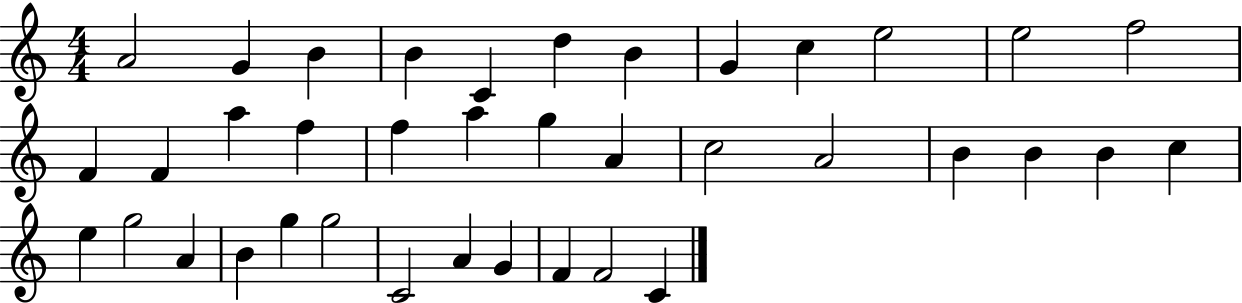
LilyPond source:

{
  \clef treble
  \numericTimeSignature
  \time 4/4
  \key c \major
  a'2 g'4 b'4 | b'4 c'4 d''4 b'4 | g'4 c''4 e''2 | e''2 f''2 | \break f'4 f'4 a''4 f''4 | f''4 a''4 g''4 a'4 | c''2 a'2 | b'4 b'4 b'4 c''4 | \break e''4 g''2 a'4 | b'4 g''4 g''2 | c'2 a'4 g'4 | f'4 f'2 c'4 | \break \bar "|."
}